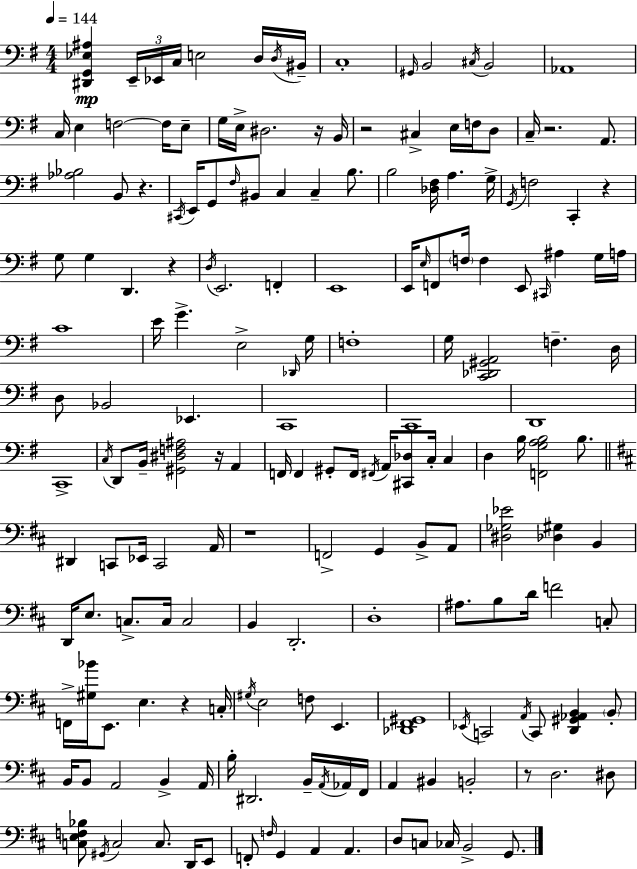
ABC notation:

X:1
T:
M:4/4
L:1/8
Q:1/4=144
K:G clef=bass
!mp![^D,,G,,_E,^A,]2 (3!tenuto!=E,,/2 _E,,/2 C,/2 =E,4 =D,/2 {/=D,/2} !tenuto!^B,,/2 | .C,8 | {^G,,/2} B,,4 {/^C,/2} B,,4 | _A,,8 |
C,/2 E,2 =F,4- =F,/2 !tenuto!E, | G,/2 !accent!E,/2 ^D,6 z/2 B,,/2 | z4 !accent!^C,2 E,/2 =F,/2 D, | !tenuto!C,/2 z6 A,,3/2 |
[_A,_B,]4 =B,, z3 | {/^C,,/2} E,,/2 G,, {F,/2} ^B,, =C,2 !tenuto!=C,2 =B,3/2 | B,4 [_D,F,]/2 A,3 !accent!G,/2 | {/G,,/2} =F,4 .C,,2 z2 |
G, G,2 D,,3 z2 | {/D,/2} E,,6 .=F,,2 | E,,8 | E,,/2 {E,/2} =F,, =F,/2 =F,2 E,, {^C,,/2} ^A,2 G,/2 =A,/2 |
C8 | E/2 !accent!G3 !accent!E,4 {_D,,/2} G,/2 | .=F,8 | G,/2 [C,,_D,,^G,,A,,]4 !tenuto!=F,3 =D,/2 |
D, _B,,4 _E,,3 | C,,8 | C,,8 | D,,8 |
!accent!C,,8 | {/C,/2} D,, !tenuto!B,,/2 [^G,,^D,=F,^A,]4 z/2 =A,,2 | =F,,/2 =F,,2 .^G,, =F,,/2 {/^F,,/2} A,,/2 [^C,,_D,] .=C,/2 =C,2 | D,2 B,/2 [=F,,G,A,B,]4 B,3/2 ||
K:D clef=bass
^D,,2 =C,, _E,,/2 =C,,4 A,,/2 | z8 | !accent!=F,,4 G,,2 !accent!B,, A,, | [^D,_G,_E]4 [_D,^G,]2 B,,2 |
D,,/2 E,3/2 !accent!=C,3/2 =C,/2 =C,4 | B,,2 .D,,6 | .D,8 | ^A,3/2 B, D/2 =F4 .=C, |
!accent!=F,,/2 [^G,_B]/2 E,,3/2 E,3 z2 .=C,/2 | {/^G,/2} E,4 =F, E,,3 | [_D,,F,,^G,,]8 | {/_E,,/2} =C,,4 {/A,,/2} =C,, [D,,^G,,_A,,B,,]2 .B,, |
B,,/2 B,, A,,4 !accent!B,,2 A,,/2 | .B,/2 ^D,,6 !tenuto!B,,/2 {/A,,/2} _A,,/2 F,,/2 | A,,2 ^B,,2 .=B,,4 | z D,6 ^D, |
[=C,E,=F,_B,] {/^G,,/2} =C,4 =C,3/2 D,,/2 E,, | .=F,, {=F,/2} G,,2 A,,2 A,,3 | D, =C, _C,/2 !accent!B,,4 G,,3/2 |]